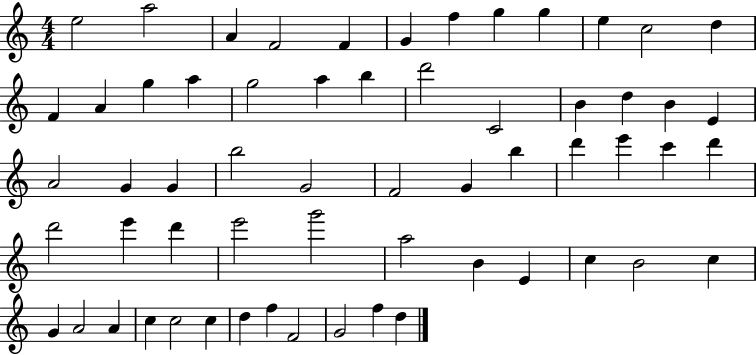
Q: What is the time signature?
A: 4/4